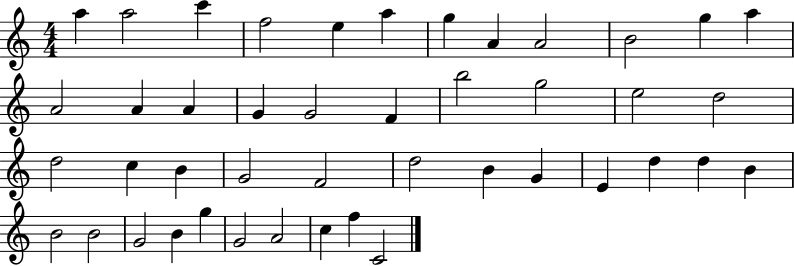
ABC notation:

X:1
T:
M:4/4
L:1/8
K:C
a2 a4 c'2 | f4 e2 a2 | g2 A2 A4 | B4 g2 a2 |
A4 A2 A2 | G2 G4 F2 | b4 g4 | e4 d4 |
d4 c2 B2 | G4 F4 | d4 B2 G2 | E2 d2 d2 B2 |
B4 B4 | G4 B2 g2 | G4 A4 | c2 f2 C4 |]